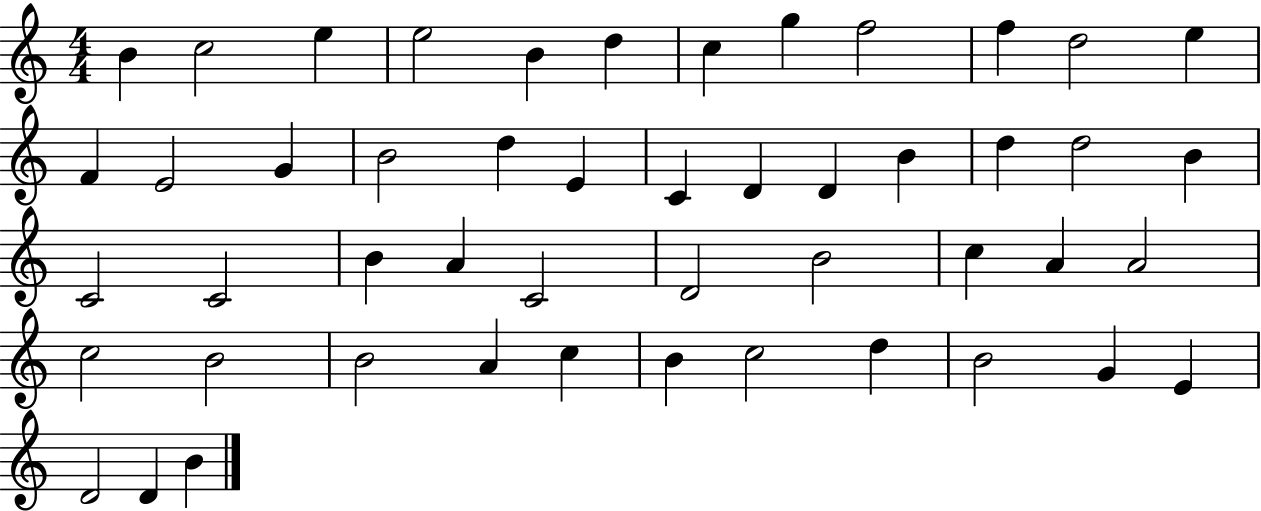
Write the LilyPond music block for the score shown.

{
  \clef treble
  \numericTimeSignature
  \time 4/4
  \key c \major
  b'4 c''2 e''4 | e''2 b'4 d''4 | c''4 g''4 f''2 | f''4 d''2 e''4 | \break f'4 e'2 g'4 | b'2 d''4 e'4 | c'4 d'4 d'4 b'4 | d''4 d''2 b'4 | \break c'2 c'2 | b'4 a'4 c'2 | d'2 b'2 | c''4 a'4 a'2 | \break c''2 b'2 | b'2 a'4 c''4 | b'4 c''2 d''4 | b'2 g'4 e'4 | \break d'2 d'4 b'4 | \bar "|."
}